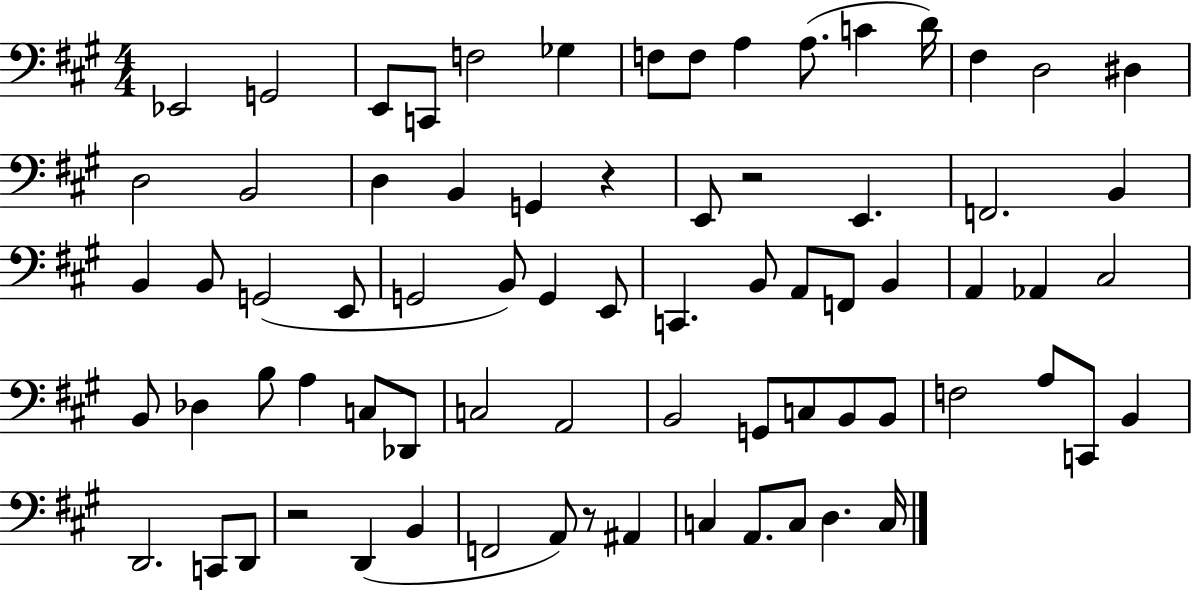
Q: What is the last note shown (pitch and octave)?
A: C3